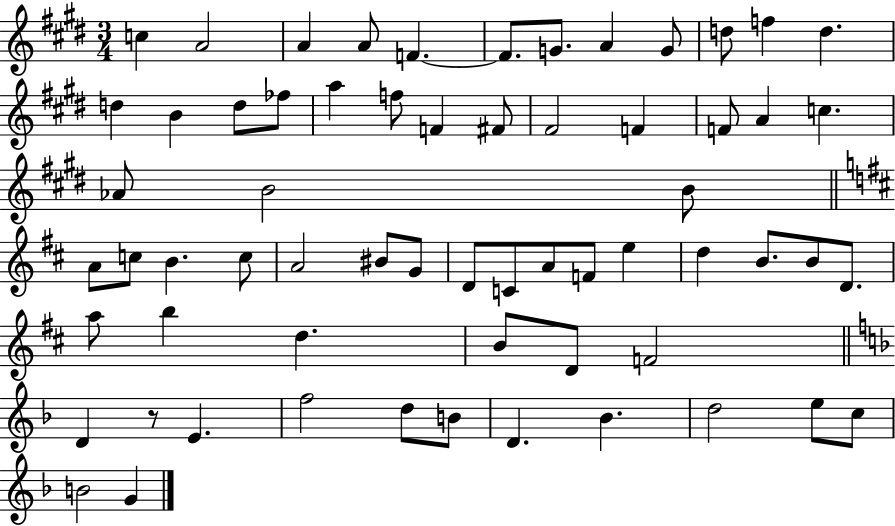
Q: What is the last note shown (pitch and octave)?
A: G4